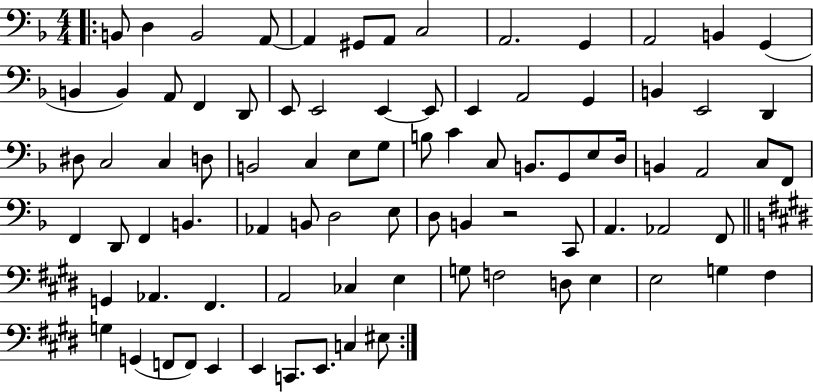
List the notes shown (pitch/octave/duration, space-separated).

B2/e D3/q B2/h A2/e A2/q G#2/e A2/e C3/h A2/h. G2/q A2/h B2/q G2/q B2/q B2/q A2/e F2/q D2/e E2/e E2/h E2/q E2/e E2/q A2/h G2/q B2/q E2/h D2/q D#3/e C3/h C3/q D3/e B2/h C3/q E3/e G3/e B3/e C4/q C3/e B2/e. G2/e E3/e D3/s B2/q A2/h C3/e F2/e F2/q D2/e F2/q B2/q. Ab2/q B2/e D3/h E3/e D3/e B2/q R/h C2/e A2/q. Ab2/h F2/e G2/q Ab2/q. F#2/q. A2/h Cb3/q E3/q G3/e F3/h D3/e E3/q E3/h G3/q F#3/q G3/q G2/q F2/e F2/e E2/q E2/q C2/e. E2/e. C3/q E#3/e